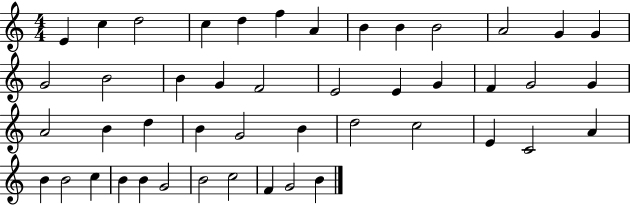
{
  \clef treble
  \numericTimeSignature
  \time 4/4
  \key c \major
  e'4 c''4 d''2 | c''4 d''4 f''4 a'4 | b'4 b'4 b'2 | a'2 g'4 g'4 | \break g'2 b'2 | b'4 g'4 f'2 | e'2 e'4 g'4 | f'4 g'2 g'4 | \break a'2 b'4 d''4 | b'4 g'2 b'4 | d''2 c''2 | e'4 c'2 a'4 | \break b'4 b'2 c''4 | b'4 b'4 g'2 | b'2 c''2 | f'4 g'2 b'4 | \break \bar "|."
}